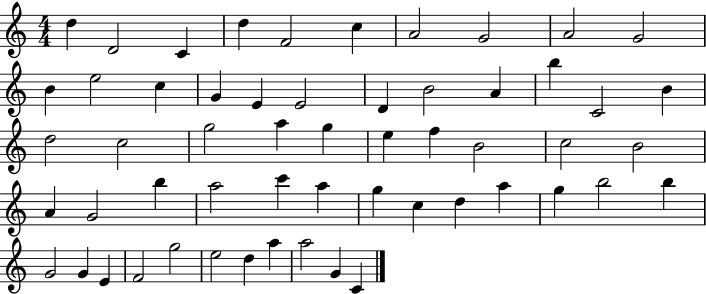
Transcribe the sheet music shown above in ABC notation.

X:1
T:
M:4/4
L:1/8
K:C
d2 D4 C2 | d2 F4 c2 | A4 G4 | A4 G4 |
B2 e4 c2 | G2 E2 E4 | D2 B4 A2 | b2 C4 B2 |
d4 c4 | g4 a2 g2 | e2 f2 B4 | c4 B4 |
A2 G4 b2 | a4 c'2 a2 | g2 c2 d2 a2 | g2 b4 b2 |
G4 G2 E2 | F4 g4 | e4 d2 a2 | a4 G2 C2 |]